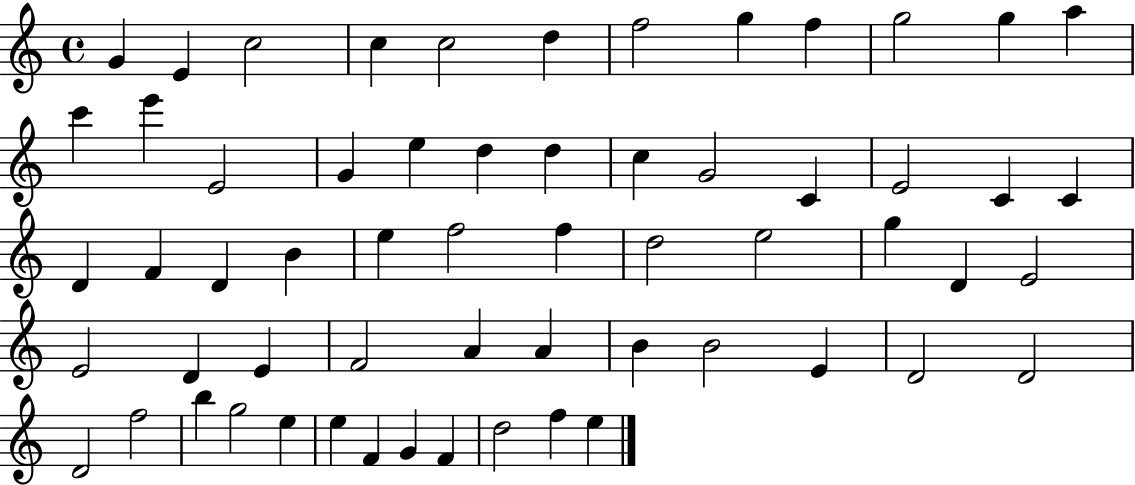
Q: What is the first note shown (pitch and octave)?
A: G4